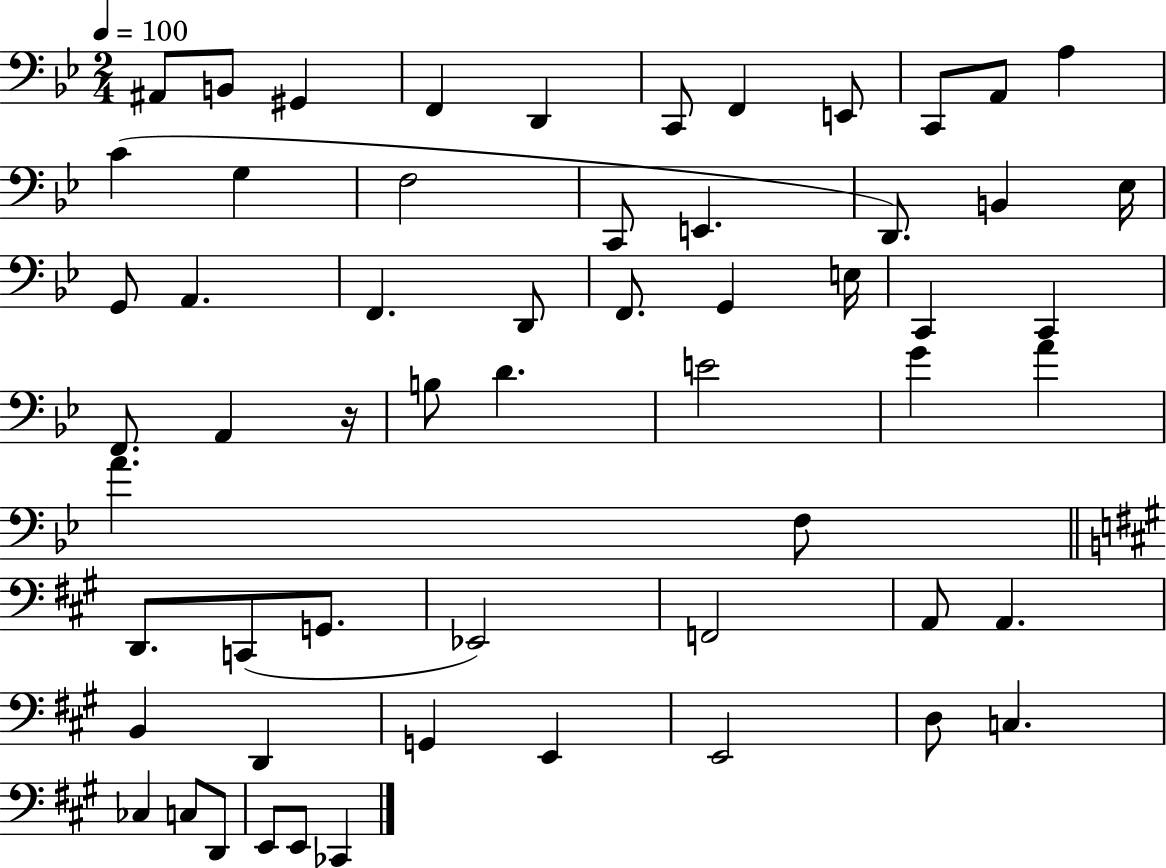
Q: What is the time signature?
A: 2/4